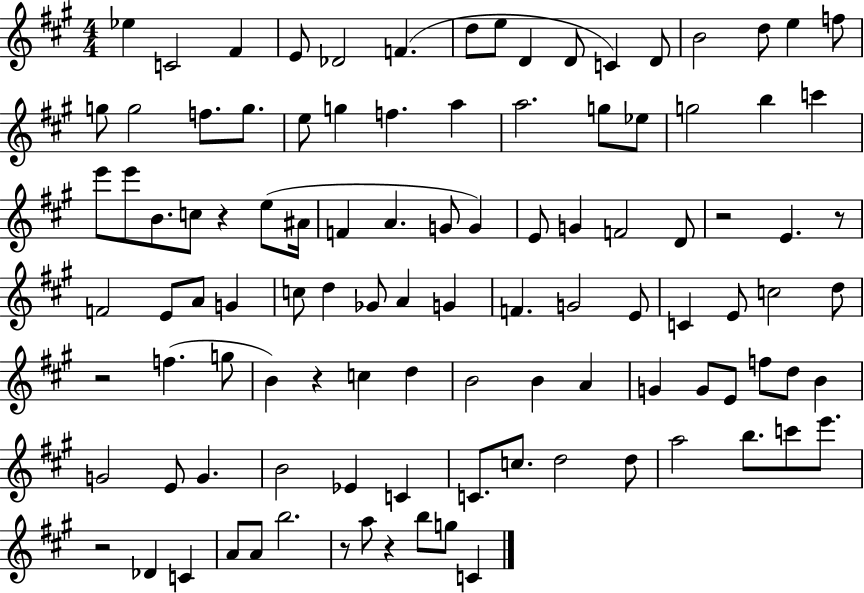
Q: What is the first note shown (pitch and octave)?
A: Eb5